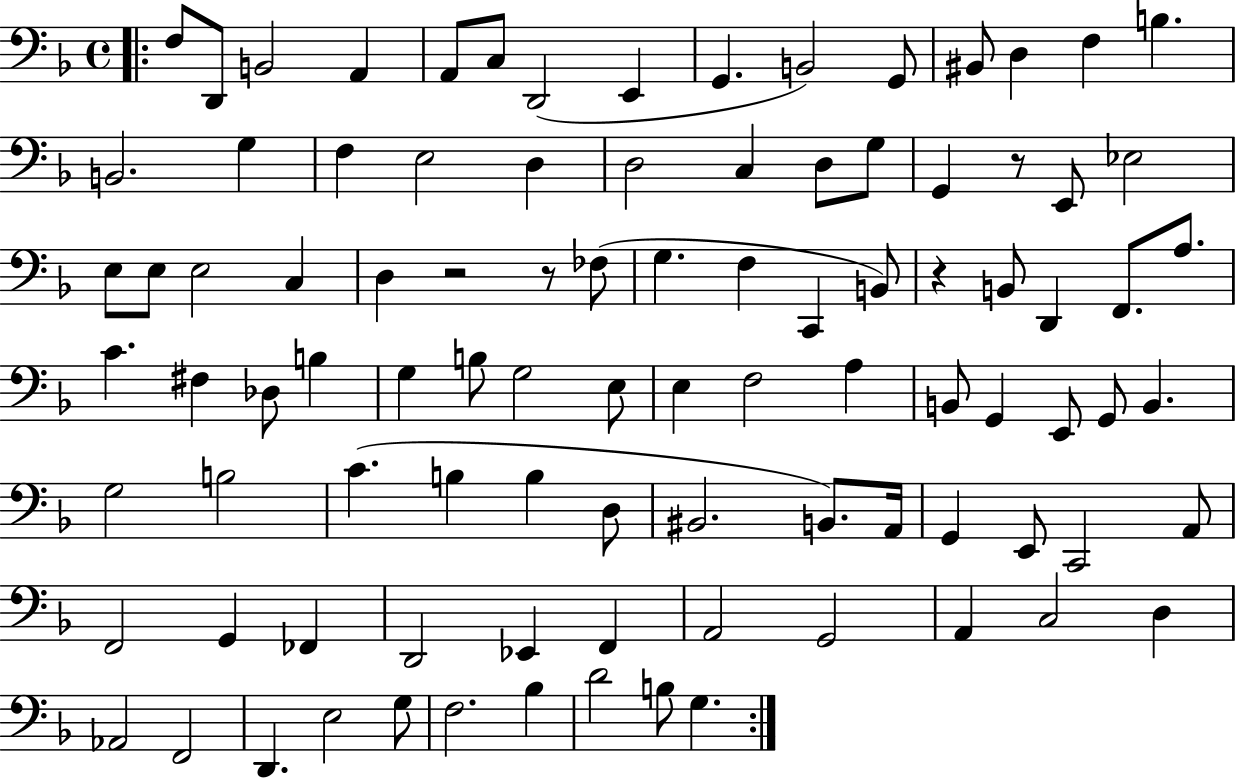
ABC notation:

X:1
T:
M:C
L:1/8
K:F clef=bass
|: F, D,, =B,,4 A,,2 | A,, C, (D,,4 E,,2 | G,,3 =B,,4) G,, | ^B,, D,2 F,2 =B,3 |
=B,,6 G,2 | F,2 E,4 D,2 | D,4 C,2 D, G, | G,,2 z E,, _E,4 |
E, E, E,4 C,2 | D,2 z4 z (_F, | G,3 F,2 C,,2 =B,,) | z2 =B,, D,,2 F,,3/2 A,3/2 |
C3 ^F,2 _D, =B,2 | G,2 =B, G,4 E, | E,2 F,4 A,2 | =B,, G,,2 E,, G,, =B,,3 |
G,4 =B,4 | (C3 =B,2 =B,2 D, | ^B,,6 =B,,3/2) A,,/2 | G,,2 E,, C,,4 A,, |
F,,4 G,,2 _F,,2 | D,,4 _E,,2 F,,2 | A,,4 G,,4 | A,,2 C,4 D,2 |
_A,,4 F,,4 | D,,3 E,4 G, | F,6 B,2 | D4 =B, G,3 :|